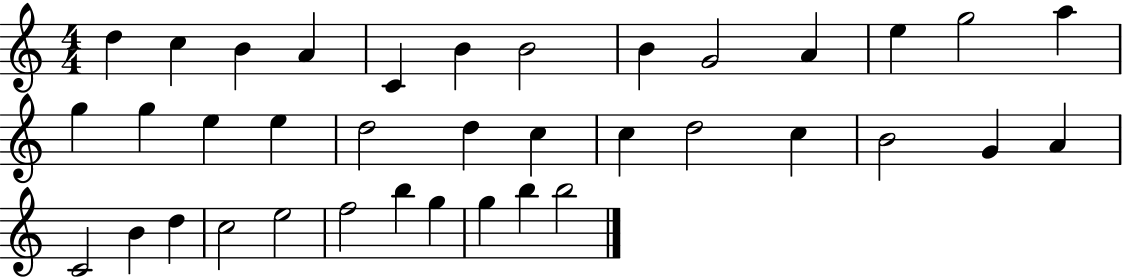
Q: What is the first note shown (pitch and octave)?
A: D5